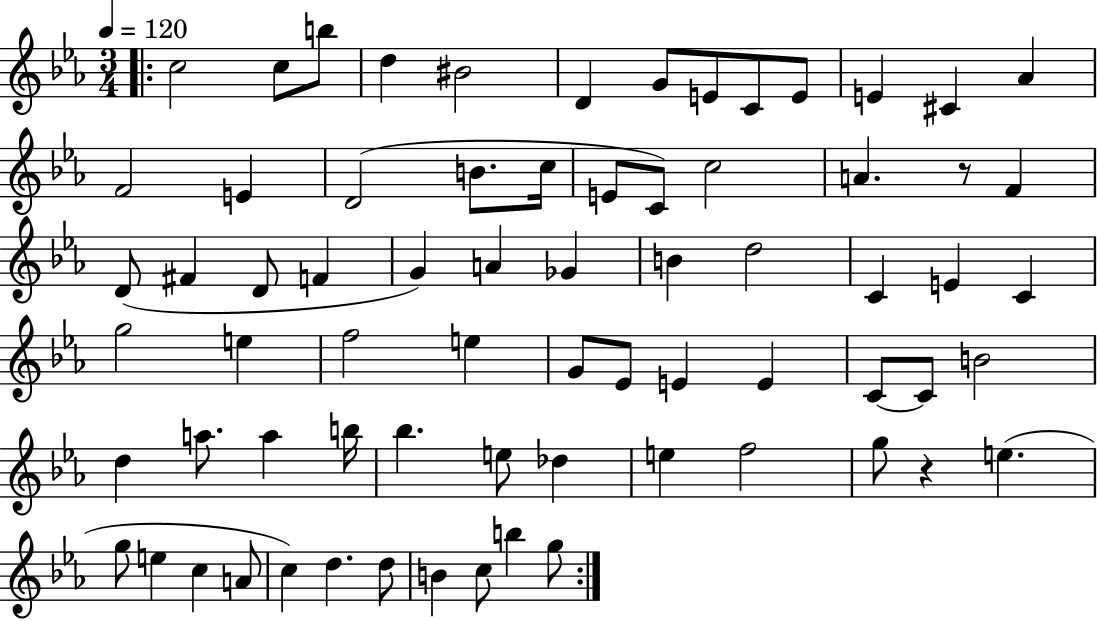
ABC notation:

X:1
T:
M:3/4
L:1/8
Q:1/4=120
K:Eb
|: c4 c =b | d2 ^B4 | D2 G =E C =E | =E2 ^C2 A2 |
F4 =E2 | (D4 =B3/2 c/2 | =E C) c4 | =A3 z F2 |
(D ^F2 D =F2 | G2) =A2 _G2 | =B2 d4 | C2 =E2 C2 |
g4 =e2 | f4 =e2 | G E =E2 =E2 | C- C =B4 |
d2 =a3/2 =a2 =b/2 | b3 =e _d2 | =e2 f4 | g z2 (=e3 |
g =e2 c2 =A | c2) d3 d | =B2 c =b2 g :|